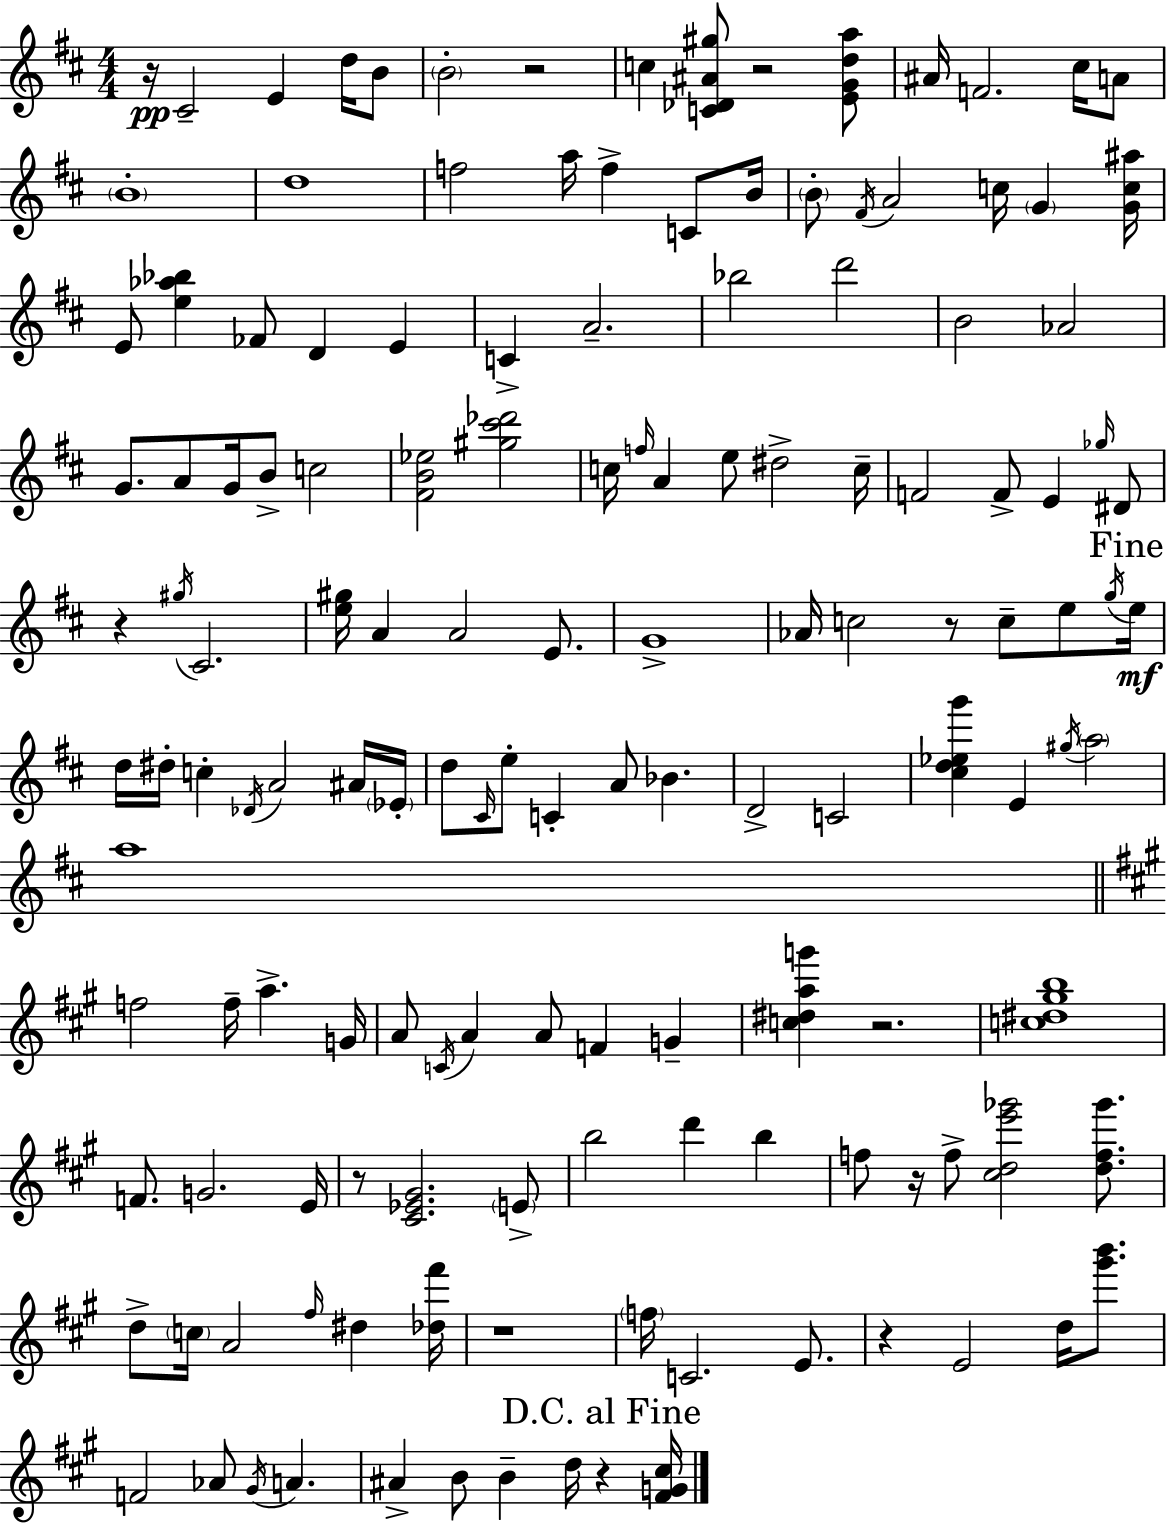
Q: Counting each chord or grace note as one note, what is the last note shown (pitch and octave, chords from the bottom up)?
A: [F#4,G4,C#5]